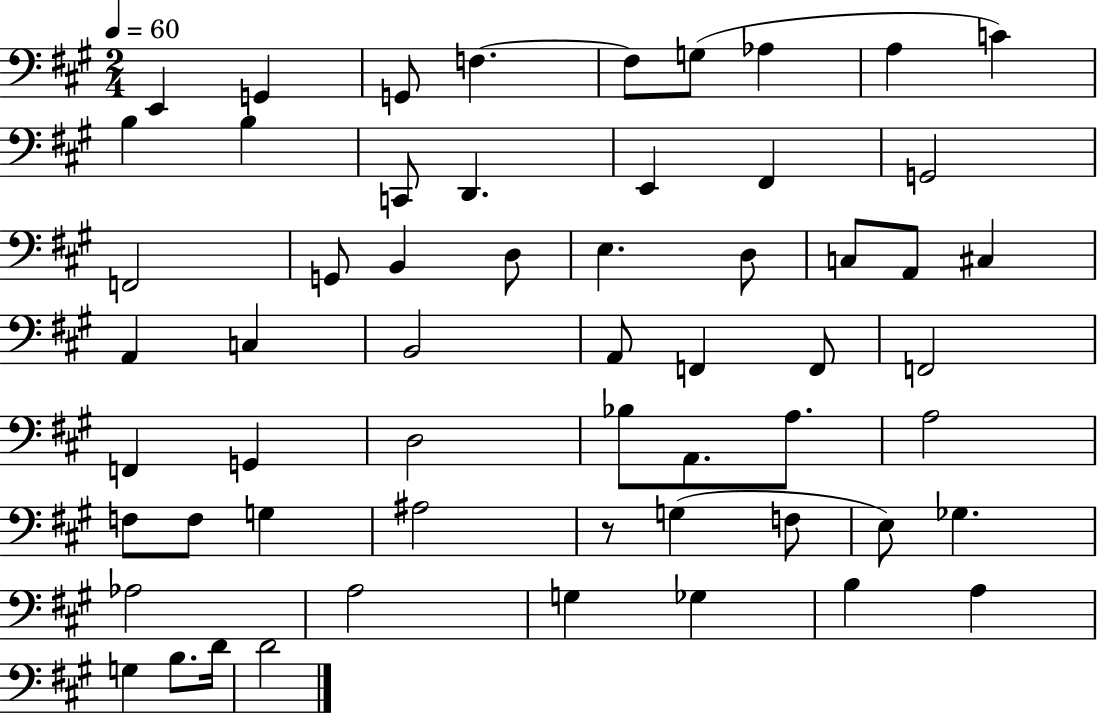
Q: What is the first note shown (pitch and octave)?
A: E2